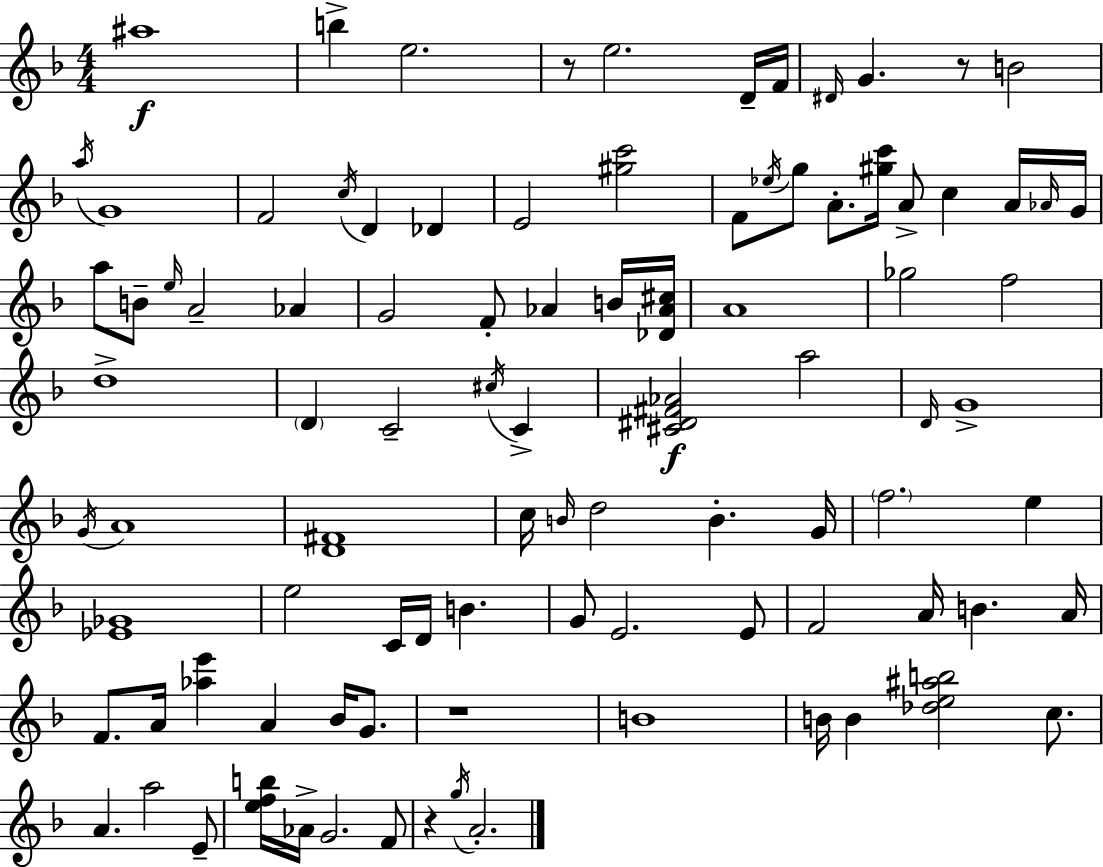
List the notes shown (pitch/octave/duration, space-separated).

A#5/w B5/q E5/h. R/e E5/h. D4/s F4/s {D#4/s} G4/q. R/e B4/h {A5/s} G4/w F4/h {C5/s} D4/q Db4/q E4/h [G#5,C6]/h F4/e {Eb5/s} G5/e A4/e. [G#5,C6]/s A4/e C5/q A4/s {Ab4/s} G4/s A5/e B4/e {E5/s} A4/h Ab4/q G4/h F4/e Ab4/q B4/s [Db4,Ab4,C#5]/s A4/w Gb5/h F5/h D5/w D4/q C4/h {C#5/s} C4/q [C#4,D#4,F#4,Ab4]/h A5/h {D4/s} G4/w {G4/s} A4/w [D4,F#4]/w C5/s {B4/s} D5/h B4/q. G4/s F5/h. E5/q [Eb4,Gb4]/w E5/h C4/s D4/s B4/q. G4/e E4/h. E4/e F4/h A4/s B4/q. A4/s F4/e. A4/s [Ab5,E6]/q A4/q Bb4/s G4/e. R/w B4/w B4/s B4/q [Db5,E5,A#5,B5]/h C5/e. A4/q. A5/h E4/e [E5,F5,B5]/s Ab4/s G4/h. F4/e R/q {G5/s} A4/h.